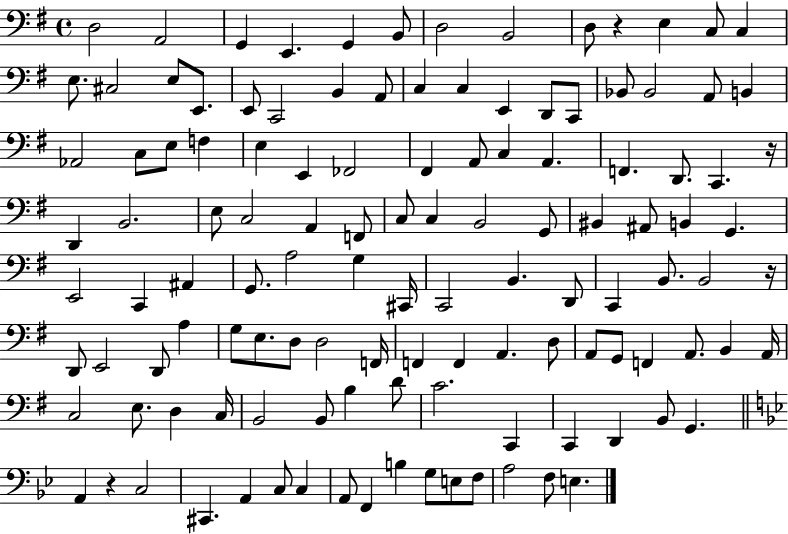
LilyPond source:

{
  \clef bass
  \time 4/4
  \defaultTimeSignature
  \key g \major
  d2 a,2 | g,4 e,4. g,4 b,8 | d2 b,2 | d8 r4 e4 c8 c4 | \break e8. cis2 e8 e,8. | e,8 c,2 b,4 a,8 | c4 c4 e,4 d,8 c,8 | bes,8 bes,2 a,8 b,4 | \break aes,2 c8 e8 f4 | e4 e,4 fes,2 | fis,4 a,8 c4 a,4. | f,4. d,8. c,4. r16 | \break d,4 b,2. | e8 c2 a,4 f,8 | c8 c4 b,2 g,8 | bis,4 ais,8 b,4 g,4. | \break e,2 c,4 ais,4 | g,8. a2 g4 cis,16 | c,2 b,4. d,8 | c,4 b,8. b,2 r16 | \break d,8 e,2 d,8 a4 | g8 e8. d8 d2 f,16 | f,4 f,4 a,4. d8 | a,8 g,8 f,4 a,8. b,4 a,16 | \break c2 e8. d4 c16 | b,2 b,8 b4 d'8 | c'2. c,4 | c,4 d,4 b,8 g,4. | \break \bar "||" \break \key bes \major a,4 r4 c2 | cis,4. a,4 c8 c4 | a,8 f,4 b4 g8 e8 f8 | a2 f8 e4. | \break \bar "|."
}